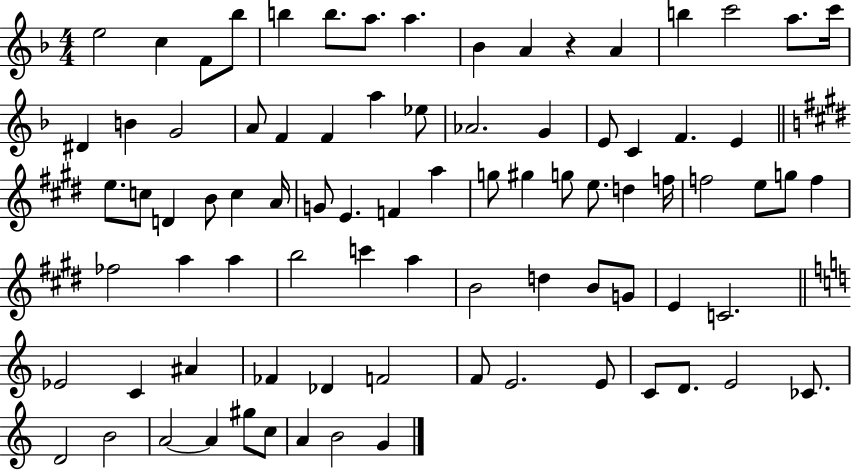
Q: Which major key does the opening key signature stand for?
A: F major